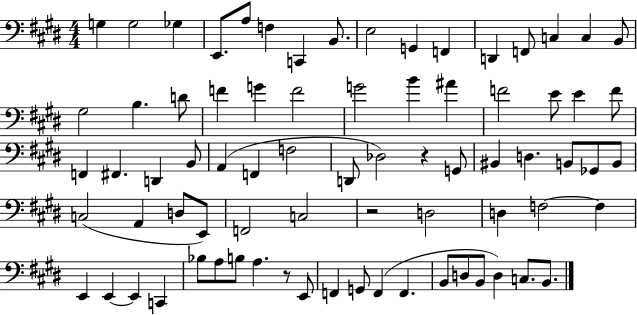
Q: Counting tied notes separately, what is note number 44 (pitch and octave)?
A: B2